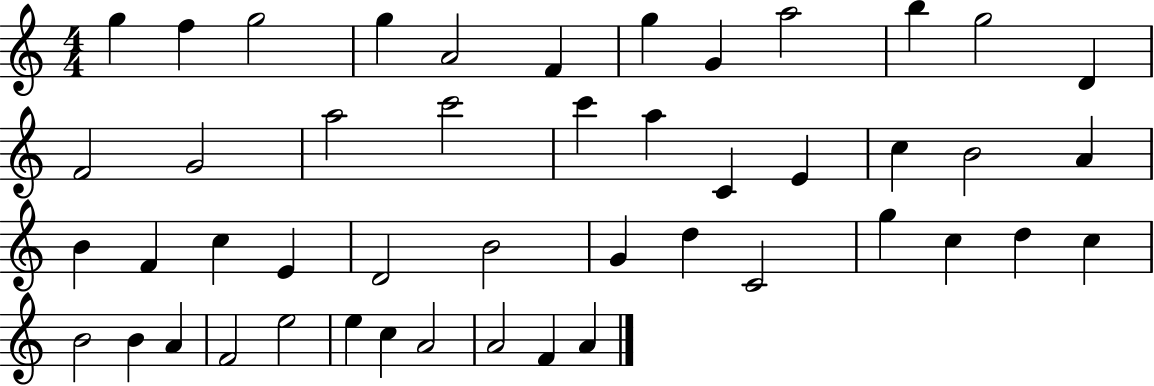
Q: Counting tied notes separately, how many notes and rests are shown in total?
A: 47